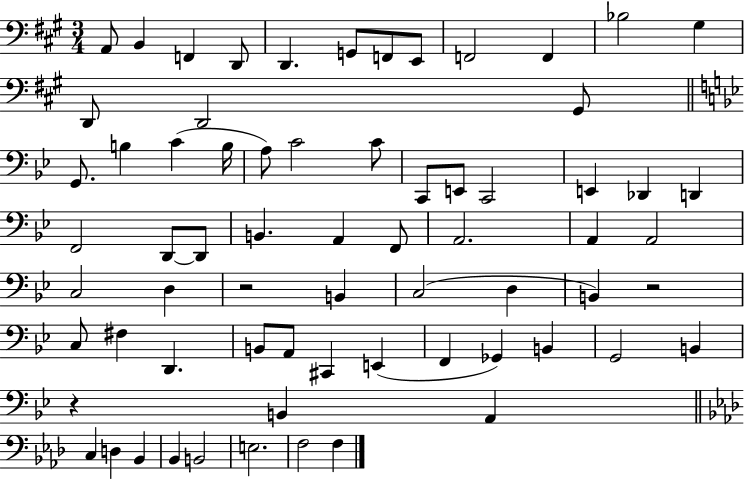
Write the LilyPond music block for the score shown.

{
  \clef bass
  \numericTimeSignature
  \time 3/4
  \key a \major
  a,8 b,4 f,4 d,8 | d,4. g,8 f,8 e,8 | f,2 f,4 | bes2 gis4 | \break d,8 d,2 gis,8 | \bar "||" \break \key bes \major g,8. b4 c'4( b16 | a8) c'2 c'8 | c,8 e,8 c,2 | e,4 des,4 d,4 | \break f,2 d,8~ d,8 | b,4. a,4 f,8 | a,2. | a,4 a,2 | \break c2 d4 | r2 b,4 | c2( d4 | b,4) r2 | \break c8 fis4 d,4. | b,8 a,8 cis,4 e,4( | f,4 ges,4) b,4 | g,2 b,4 | \break r4 b,4 a,4 | \bar "||" \break \key aes \major c4 d4 bes,4 | bes,4 b,2 | e2. | f2 f4 | \break \bar "|."
}